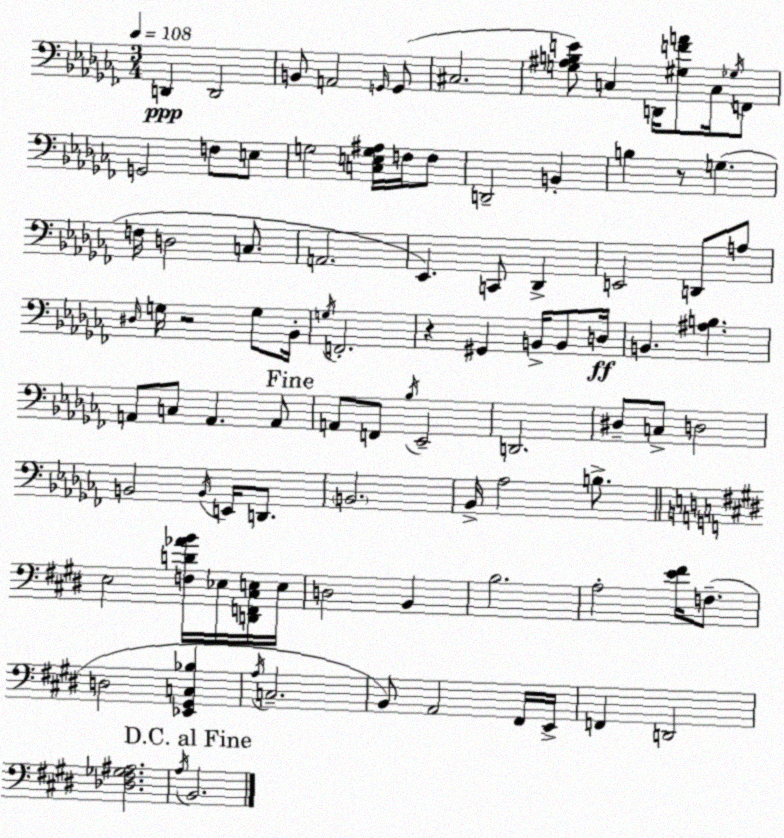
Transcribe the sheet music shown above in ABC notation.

X:1
T:
M:3/4
L:1/8
Q:1/4=108
K:Abm clef=bass
!ppp!=D,,2 =D,,4 | =B,, =A,,4 {=G,,/2} (=G,, | ^C,6 | [=G,^A,=B,=E]) =C,2 =D,,/2 [^G,=F=A] =C,/2 {/_G,/2} =F,, |
=G,,4 =F, =E, | =G,4 [=C,=E,=G,^A,]/2 =F,/2 =F, | !tenuto!=D,,4 .=B,,2 | =B,2 z (=G,3 |
=F,/2 =D,4 =C,3/2 | =A,,6 | E,,3) =C,, !accent!D,,2 | =E,,4 =D,, =A, |
{^D,/2} =G,/2 z4 =G, .B,,/2 | {/=G,/2} .=F,,6 | z2 ^G,,2 !accent!=B,,/2 =B,, !ff!=D,/2 | =B,,3 [^A,=B,]3 |
=A,, =C, =A,,3 =A,, "^Fine"| =A,, =F,, {/B,/2} !tenuto!E,,4 | =D,,6 | !tenuto!^D, !accent!=C, =D,4 |
=B,,4 {/=B,,/2} =E,,/2 =D,,3/2 | =B,,6 | !accent!B,,/2 A,4 !accent!=B,3/2 ||
K:E clef=bass
E,4 [=F,=D_AB]/2 _E,/2 [=D,,=F,,C,=E,]/2 =E,/2 | =D,4 B,,2 | B,6 | .A,4 [EF]/2 (!tenuto!=F,3/2 |
=D,4 [_E,,G,,=C,_B,]2 | {/A,/2} !tenuto!=C,6 | B,,) A,,4 F,,/2 !accent!E,,/2 | =F,,2 =D,,4 |
[_D,F,_G,^A,]6 | {/A,/2} B,,6 "^D.C. al Fine"|]